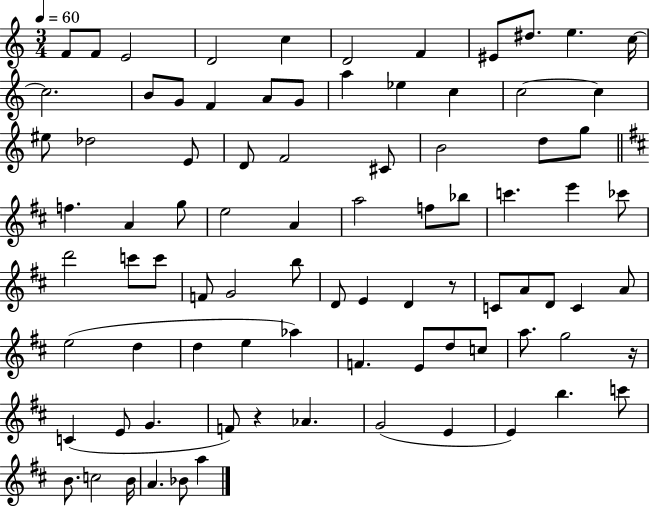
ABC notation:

X:1
T:
M:3/4
L:1/8
Q:1/4=60
K:C
F F E4 | D4 c2 | D4 F2 | ^E ^d3/2 =e3 c/2- |
c6 | B G F2 A G | a2 _e2 c2 | c4- c2 |
^e _d4 =E | D F4 ^C | B4 d g ||
K:D
=f3 A2 g | e4 A2 | a4 =f _b | =c'3 e'2 _c' |
d'4 =c' =c' | =F G4 b | D E2 D2 z | =C A D =C2 A |
(e4 d2 | d2 e2 _a2) | =F3 E d =c | a3/2 g4 z/2 |
(=C2 E G3 | =F) z2 _A3 | (G4 E2 | E2) b3 =c' |
B3/2 =c4 B/2 | A3 _B a2 |]